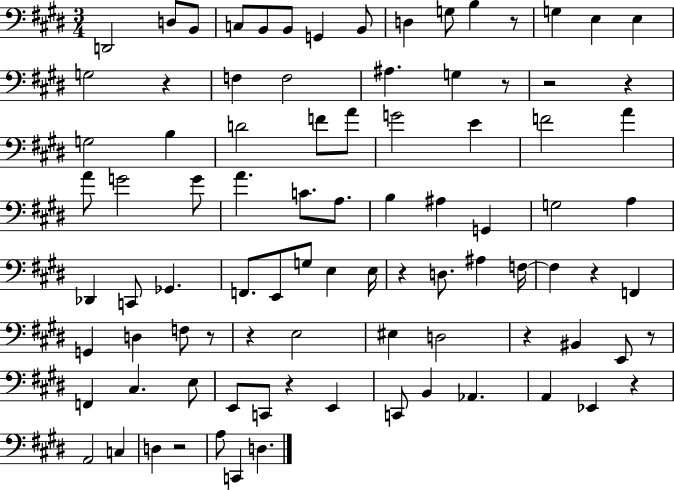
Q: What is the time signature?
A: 3/4